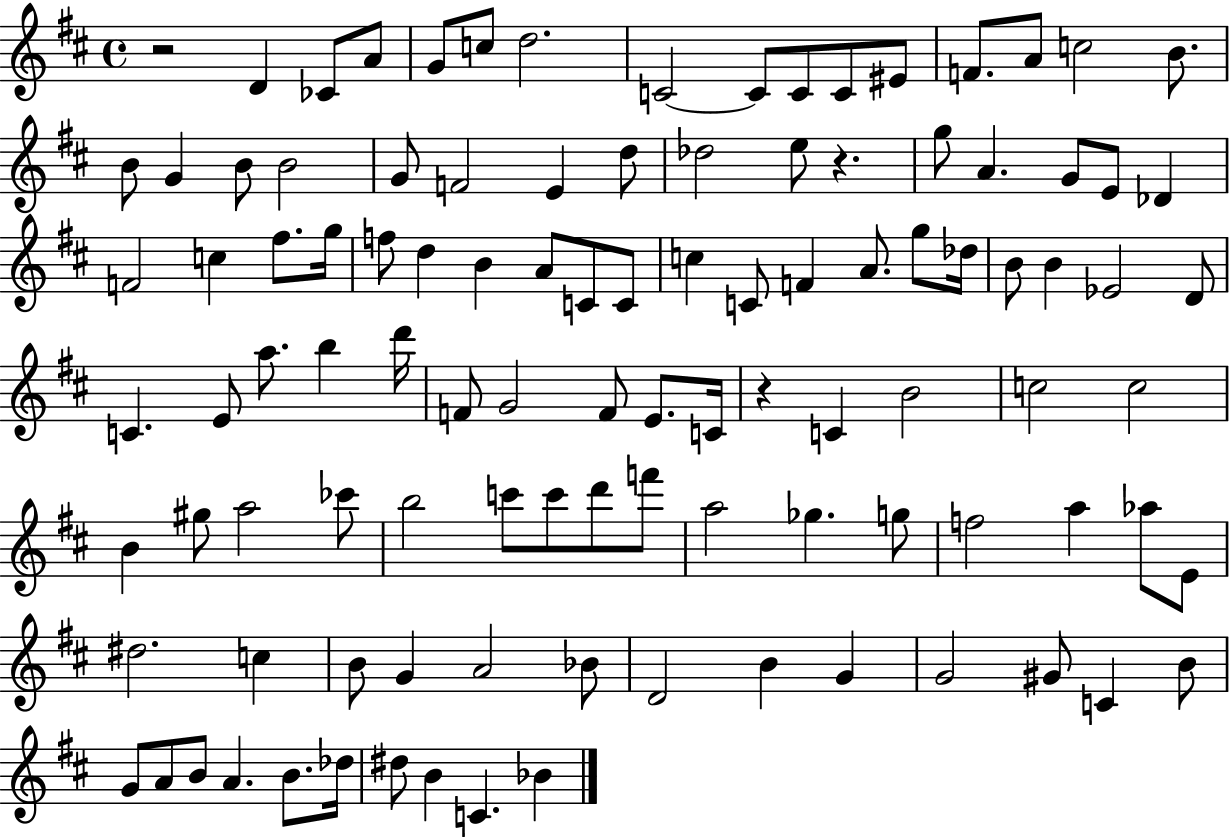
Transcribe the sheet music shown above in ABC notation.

X:1
T:
M:C
L:1/8
K:D
z4 D2 _C A | G =c d6 | =C4- =C =C =C ^E | =F3/2 A =c4 B3/2 |
B G2 B B4 | G =F4 E2 d | _d4 e z3 | g A3 G E _D2 |
=F4 =c2 ^f3/2 g/2 | =f d2 B2 A =C =C | =c2 =C =F2 A3/2 g _d/2 | B B2 _E4 D |
=C3 E a3/2 b2 d'/2 | =F G4 =F E3/2 =C/2 | z2 =C2 B4 | =c4 =c4 |
B2 ^g a4 _c' | b4 =c' =c' d' =f' | a4 _g3 =g | =f4 a2 _a E |
^d6 =c2 | B G2 A4 _B | D4 B2 G2 | G4 ^G =C2 B |
G A B A3 B3/2 _d/2 | ^d B2 =C3 _B2 |]